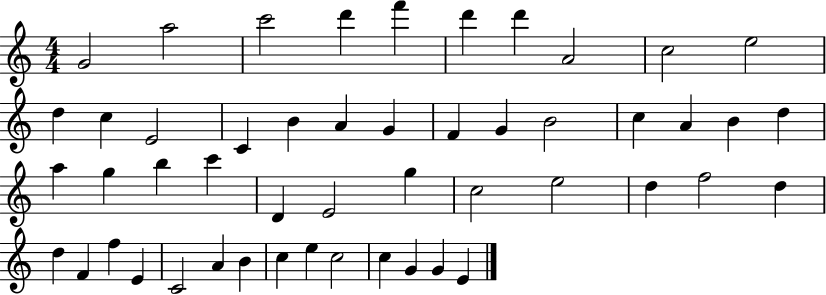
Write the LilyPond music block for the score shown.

{
  \clef treble
  \numericTimeSignature
  \time 4/4
  \key c \major
  g'2 a''2 | c'''2 d'''4 f'''4 | d'''4 d'''4 a'2 | c''2 e''2 | \break d''4 c''4 e'2 | c'4 b'4 a'4 g'4 | f'4 g'4 b'2 | c''4 a'4 b'4 d''4 | \break a''4 g''4 b''4 c'''4 | d'4 e'2 g''4 | c''2 e''2 | d''4 f''2 d''4 | \break d''4 f'4 f''4 e'4 | c'2 a'4 b'4 | c''4 e''4 c''2 | c''4 g'4 g'4 e'4 | \break \bar "|."
}